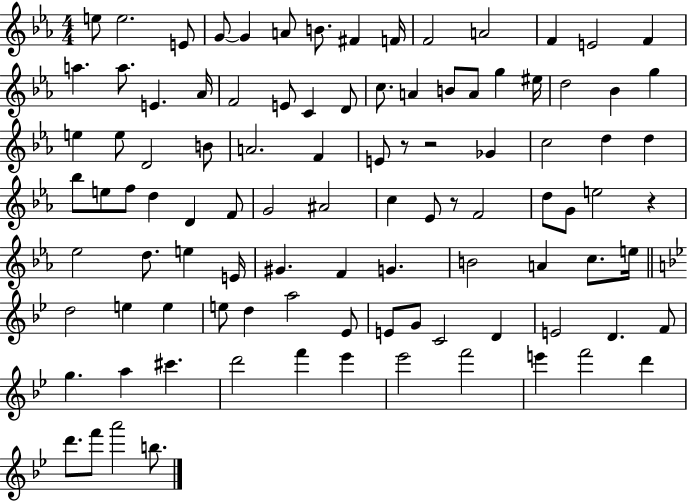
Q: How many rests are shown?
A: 4